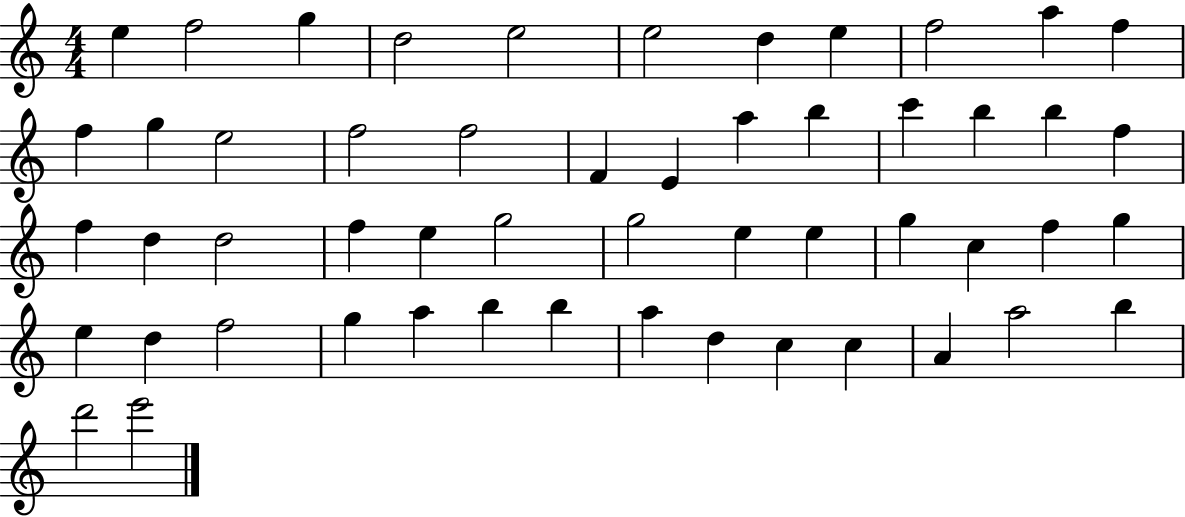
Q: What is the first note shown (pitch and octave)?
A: E5